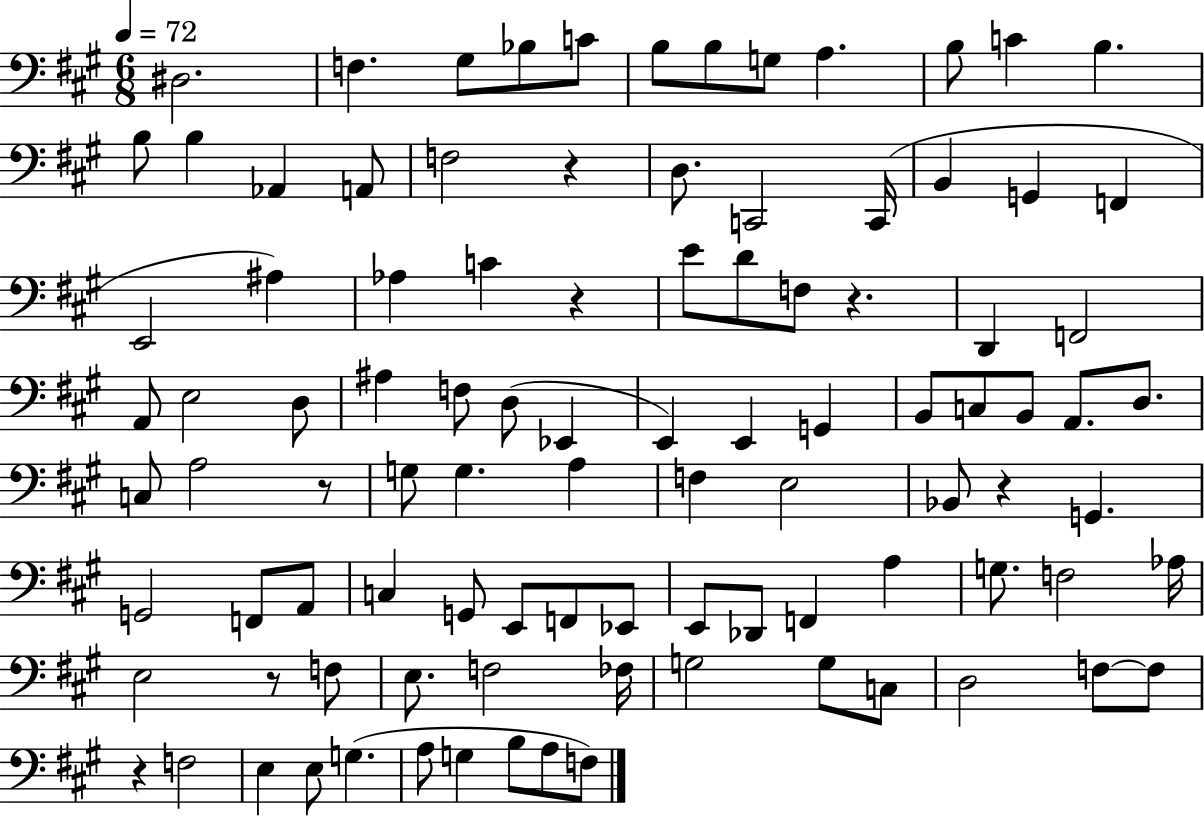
{
  \clef bass
  \numericTimeSignature
  \time 6/8
  \key a \major
  \tempo 4 = 72
  dis2. | f4. gis8 bes8 c'8 | b8 b8 g8 a4. | b8 c'4 b4. | \break b8 b4 aes,4 a,8 | f2 r4 | d8. c,2 c,16( | b,4 g,4 f,4 | \break e,2 ais4) | aes4 c'4 r4 | e'8 d'8 f8 r4. | d,4 f,2 | \break a,8 e2 d8 | ais4 f8 d8( ees,4 | e,4) e,4 g,4 | b,8 c8 b,8 a,8. d8. | \break c8 a2 r8 | g8 g4. a4 | f4 e2 | bes,8 r4 g,4. | \break g,2 f,8 a,8 | c4 g,8 e,8 f,8 ees,8 | e,8 des,8 f,4 a4 | g8. f2 aes16 | \break e2 r8 f8 | e8. f2 fes16 | g2 g8 c8 | d2 f8~ f8 | \break r4 f2 | e4 e8 g4.( | a8 g4 b8 a8 f8) | \bar "|."
}